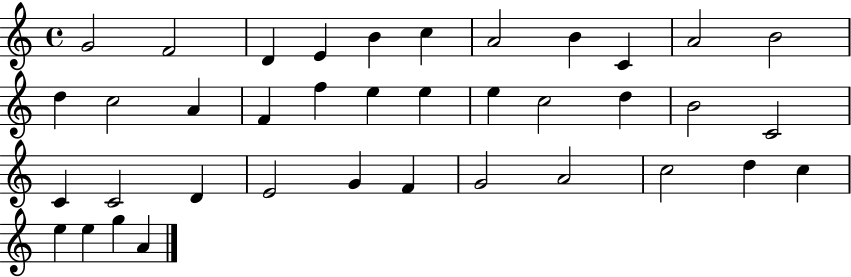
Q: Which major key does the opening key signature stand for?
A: C major